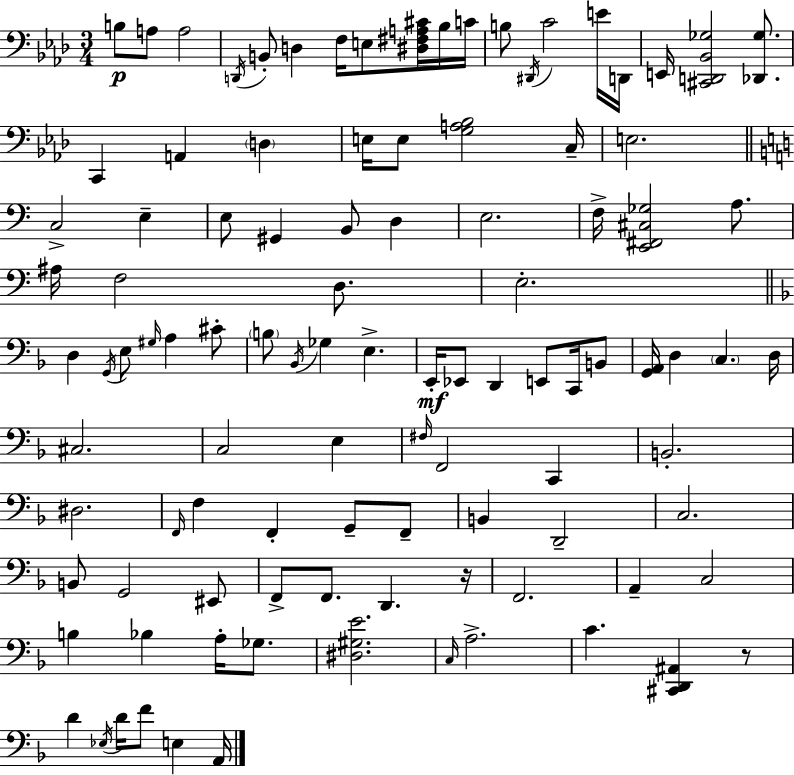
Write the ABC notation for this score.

X:1
T:
M:3/4
L:1/8
K:Ab clef=bass
!p!=B, =A, =A,4 | {/=D,,/2} .=B,, =D,2 F,/2 =E, [^D,^F,=A,^C]/2 _B,/2 =C/2 | =B, {/^D,,/2} C4 =E/2 =D,,/2 | =E,,/2 [^C,,=D,,B,,_G,]4 [_D,,_G,]3/2 |
C,,2 =A,,2 =D,2 | =E,/2 =E, [G,=A,B,]4 !tenuto!C,/2 | =E,6 ||
K:Am clef=bass
!accent!C,4 !tenuto!E,2 | E, ^G,,2 B,, D,2 | E,6 | !accent!F,/2 [E,,^F,,^C,_G,]4 A,3/2 |
^A,/2 F,4 D,3/2 | .E,6 ||
K:F clef=bass
D,2 {/G,,/2} E, {^G,/2} A,2 .^C | =B, {/_B,,/2} _G,2 !accent!E,3 | !mf!.E,,/2 _E,, D,,2 =E,, C,,/2 =B,, | [G,,A,,]/2 D,2 C,3 D,/2 |
^C,6 | C,4 E,2 | {^F,/2} =F,,4 C,,2 | .=B,,6 |
^D,6 | {F,,/2} F,2 .F,,2 !tenuto!G,, !tenuto!F,, | =B,,2 !tenuto!D,,4 | C,6 |
=B,, G,,4 ^E,, | !accent!F,, F,,3/2 D,,3 z/2 | F,,6 | !tenuto!A,,2 C,4 |
=B,2 _B,2 .A,/2 _G,3/2 | [^D,^G,E]6 | {C,/2} !accent!A,6 | C3 [^C,,D,,^A,,]2 z |
D2 {/_E,/2} D/2 F =E,2 A,,/2 |]